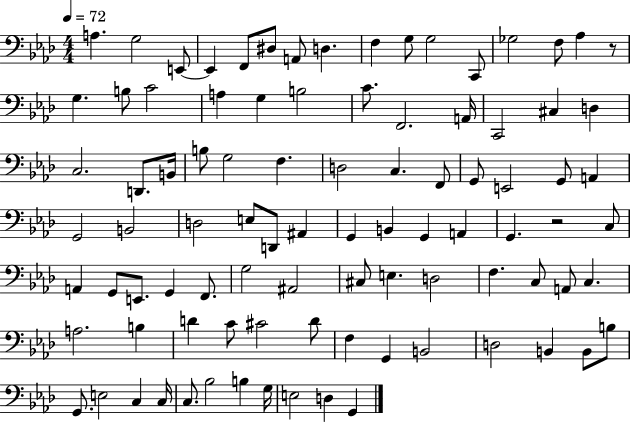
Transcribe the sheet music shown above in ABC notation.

X:1
T:
M:4/4
L:1/8
Q:1/4=72
K:Ab clef=bass
=A,3 G,4 =E,,- | =E,,2 F,, ^D, =A,, =D,3 | F,2 G, G,4 C,, | _G,4 F, A,2 z |
G,3 =B, C4 | =A,2 G,2 =B,4 | C3/2 F,,6 =A,,/2 | C,,4 ^C,2 =D,2 |
C,6 =D,,3/2 =B,,/2 | =B, G,4 F,3 | =D,4 C,3 F,, | G,, =E,,4 G,, =A,,2 |
G,,4 =B,,4 | =D,4 =E, =D,, ^A,,2 | G,,2 =B,,2 G,,2 =A,,2 | G,,3 z4 C, |
=A,,2 G,, =E,,3/2 G,,2 F,,3/2 | G,4 ^A,,4 | ^C, =E,3 =D,4 | F,3 C, =A,, C,3 |
=A,6 =B,2 | =D2 C ^C4 =D | F,2 G,,2 =B,,4 | =D,4 =B,,2 =B,, =B, |
G,,3/2 =E,4 C,2 C,/2 | C,3/2 B,4 =B,2 G,/2 | =E,4 =D,2 G,,2 |]